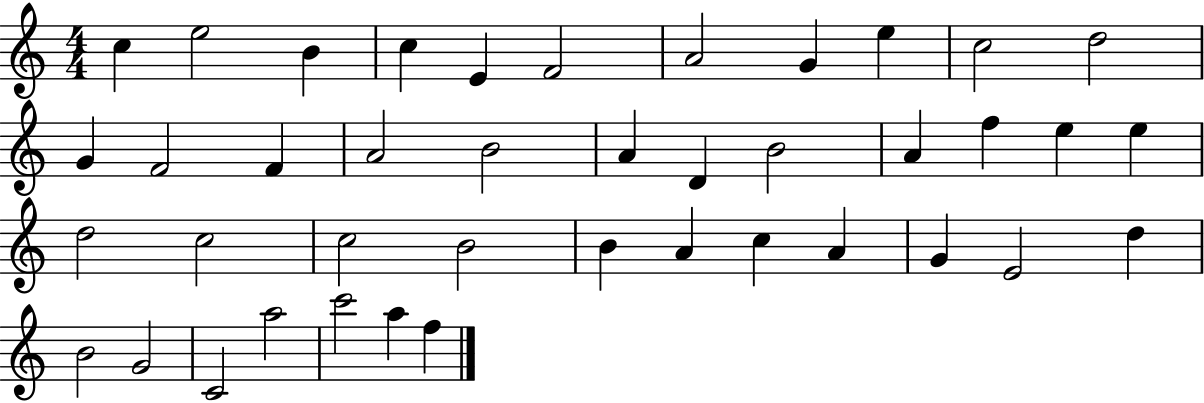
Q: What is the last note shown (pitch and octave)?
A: F5